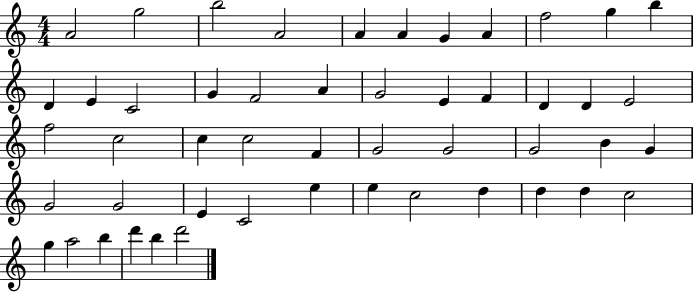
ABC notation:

X:1
T:
M:4/4
L:1/8
K:C
A4 g4 | b4 A4 | A2 A2 G2 A2 | f4 g2 b2 |
D2 E2 C4 | G2 F4 A2 | G4 E2 F2 | D2 D2 E4 |
f4 c4 | c2 c4 F2 | G4 G4 | G4 B2 G2 |
G4 G4 | E2 C4 e2 | e2 c4 d2 | d2 d2 c4 |
g2 a4 b2 | d'2 b2 d'4 |]